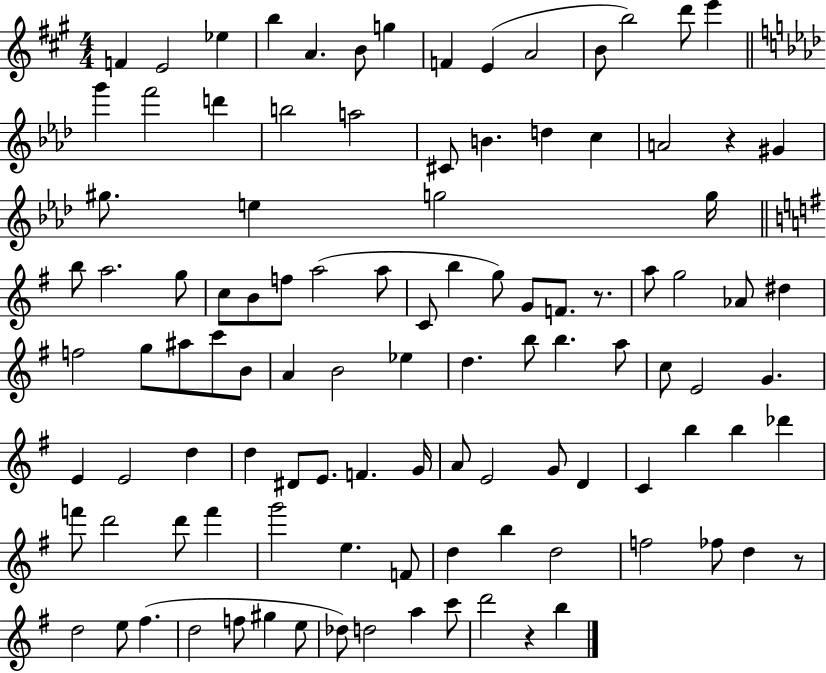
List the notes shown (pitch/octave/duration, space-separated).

F4/q E4/h Eb5/q B5/q A4/q. B4/e G5/q F4/q E4/q A4/h B4/e B5/h D6/e E6/q G6/q F6/h D6/q B5/h A5/h C#4/e B4/q. D5/q C5/q A4/h R/q G#4/q G#5/e. E5/q G5/h G5/s B5/e A5/h. G5/e C5/e B4/e F5/e A5/h A5/e C4/e B5/q G5/e G4/e F4/e. R/e. A5/e G5/h Ab4/e D#5/q F5/h G5/e A#5/e C6/e B4/e A4/q B4/h Eb5/q D5/q. B5/e B5/q. A5/e C5/e E4/h G4/q. E4/q E4/h D5/q D5/q D#4/e E4/e. F4/q. G4/s A4/e E4/h G4/e D4/q C4/q B5/q B5/q Db6/q F6/e D6/h D6/e F6/q G6/h E5/q. F4/e D5/q B5/q D5/h F5/h Fb5/e D5/q R/e D5/h E5/e F#5/q. D5/h F5/e G#5/q E5/e Db5/e D5/h A5/q C6/e D6/h R/q B5/q